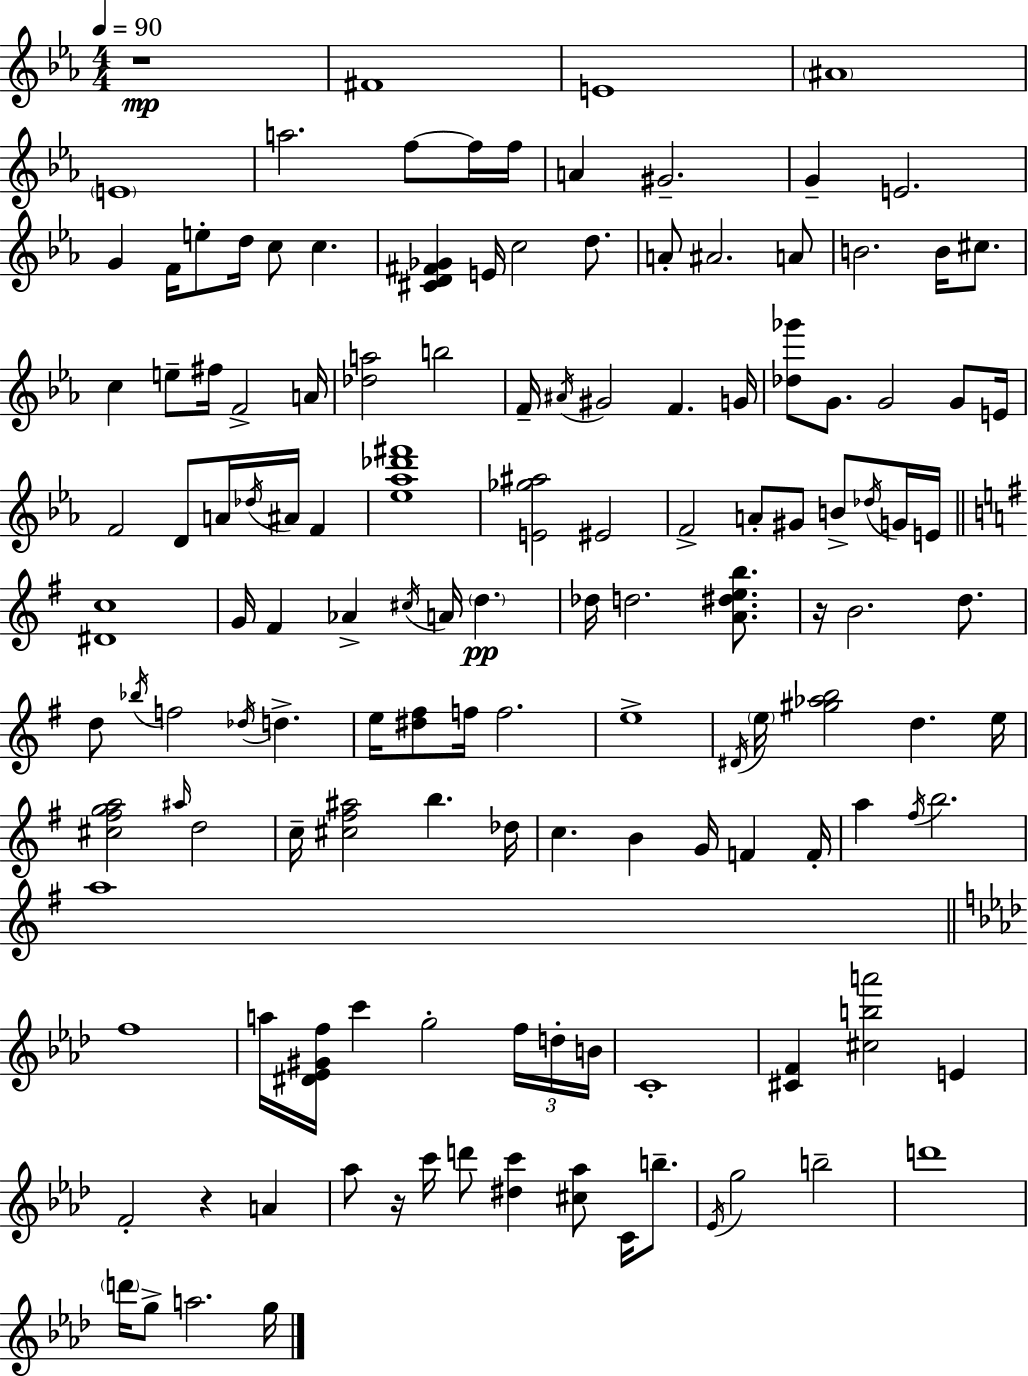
R/w F#4/w E4/w A#4/w E4/w A5/h. F5/e F5/s F5/s A4/q G#4/h. G4/q E4/h. G4/q F4/s E5/e D5/s C5/e C5/q. [C#4,D4,F#4,Gb4]/q E4/s C5/h D5/e. A4/e A#4/h. A4/e B4/h. B4/s C#5/e. C5/q E5/e F#5/s F4/h A4/s [Db5,A5]/h B5/h F4/s {A#4/s} G#4/h F4/q. G4/s [Db5,Gb6]/e G4/e. G4/h G4/e E4/s F4/h D4/e A4/s {Db5/s} A#4/s F4/q [Eb5,Ab5,Db6,F#6]/w [E4,Gb5,A#5]/h E#4/h F4/h A4/e G#4/e B4/e {Db5/s} G4/s E4/s [D#4,C5]/w G4/s F#4/q Ab4/q {C#5/s} A4/s D5/q. Db5/s D5/h. [A4,D#5,E5,B5]/e. R/s B4/h. D5/e. D5/e {Bb5/s} F5/h {Db5/s} D5/q. E5/s [D#5,F#5]/e F5/s F5/h. E5/w {D#4/s} E5/s [G#5,Ab5,B5]/h D5/q. E5/s [C#5,F#5,G5,A5]/h {A#5/s} D5/h C5/s [C#5,F#5,A#5]/h B5/q. Db5/s C5/q. B4/q G4/s F4/q F4/s A5/q {F#5/s} B5/h. A5/w F5/w A5/s [D#4,Eb4,G#4,F5]/s C6/q G5/h 3(F5/s D5/s B4/s) C4/w [C#4,F4]/q [C#5,B5,A6]/h E4/q F4/h R/q A4/q Ab5/e R/s C6/s D6/e [D#5,C6]/q [C#5,Ab5]/e C4/s B5/e. {Eb4/s} G5/h B5/h D6/w D6/s G5/e A5/h. G5/s